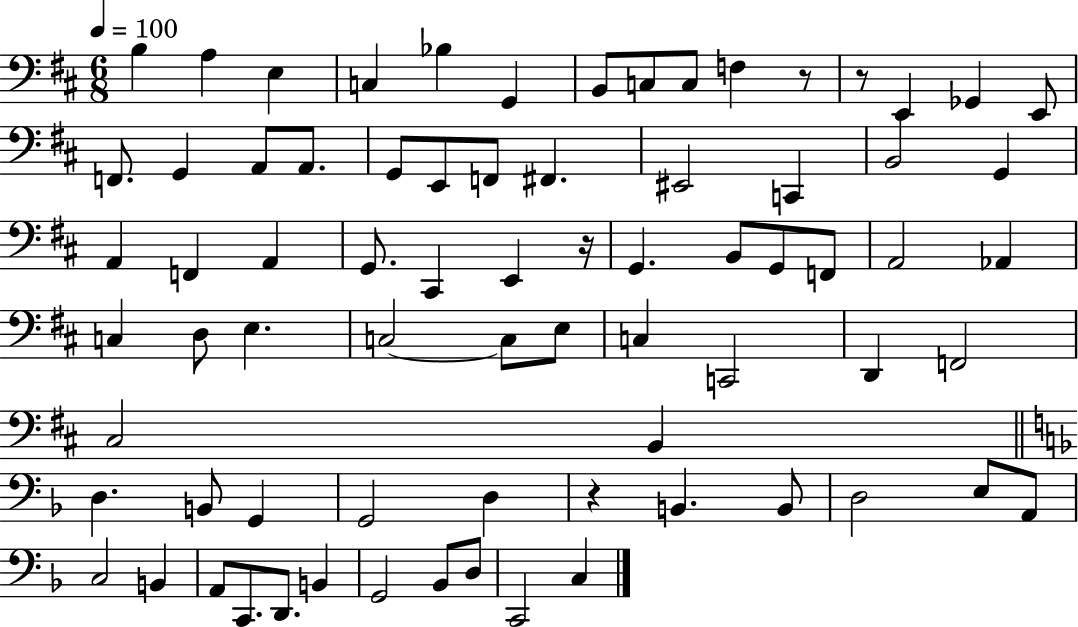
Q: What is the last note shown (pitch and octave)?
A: C3